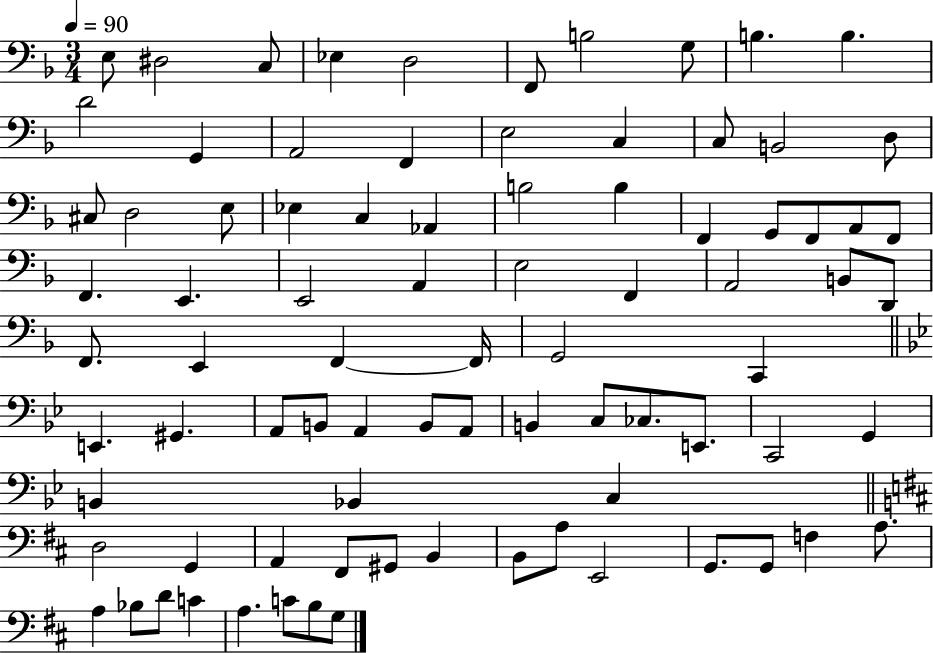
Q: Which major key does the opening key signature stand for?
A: F major